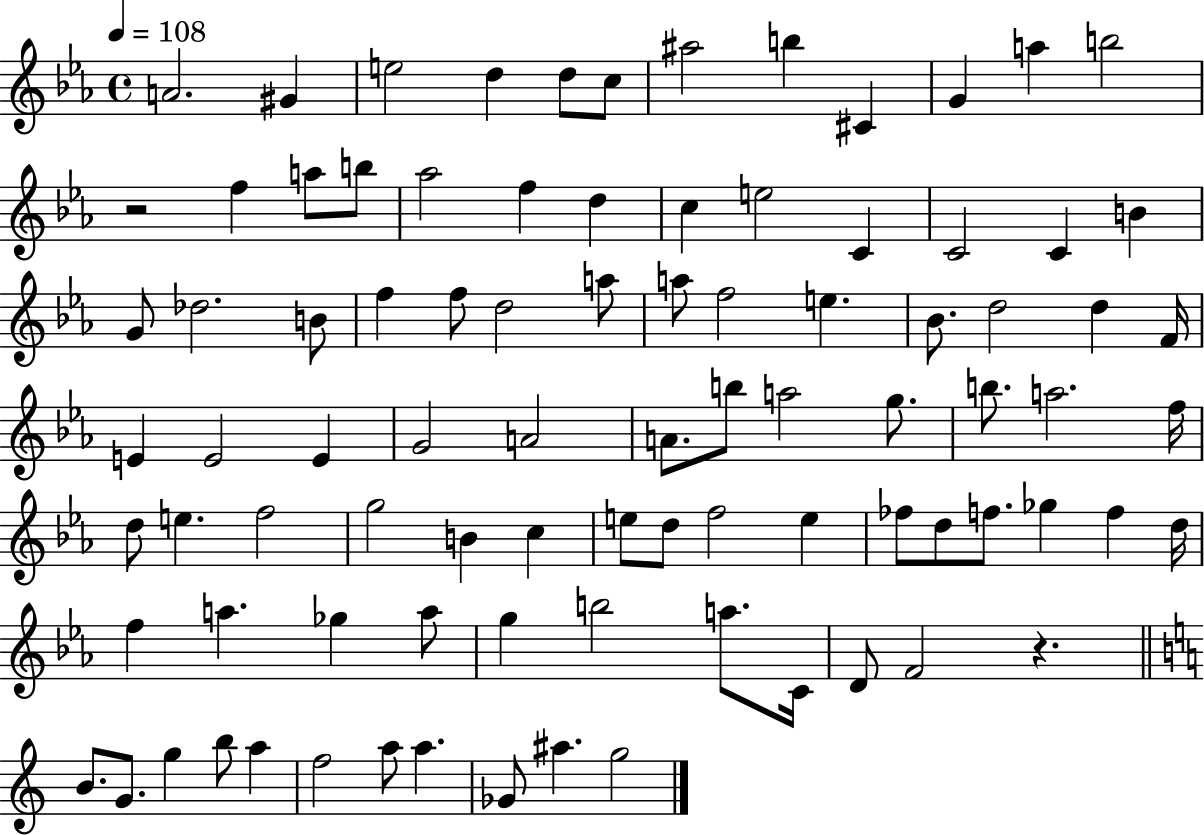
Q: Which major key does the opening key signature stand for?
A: Eb major